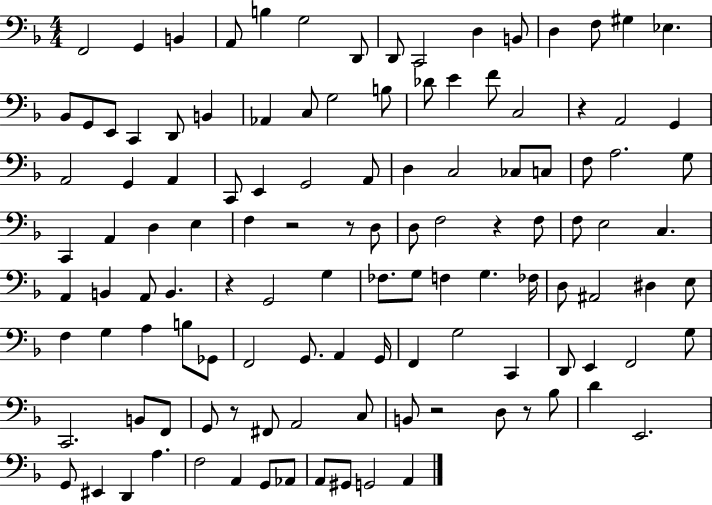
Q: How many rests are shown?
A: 8